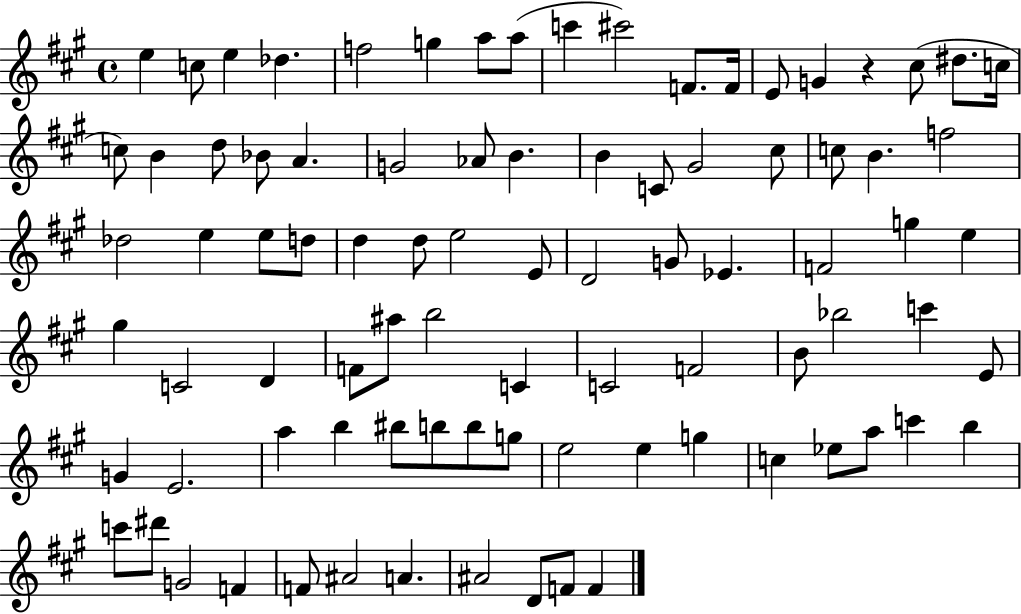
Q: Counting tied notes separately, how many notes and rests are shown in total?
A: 87